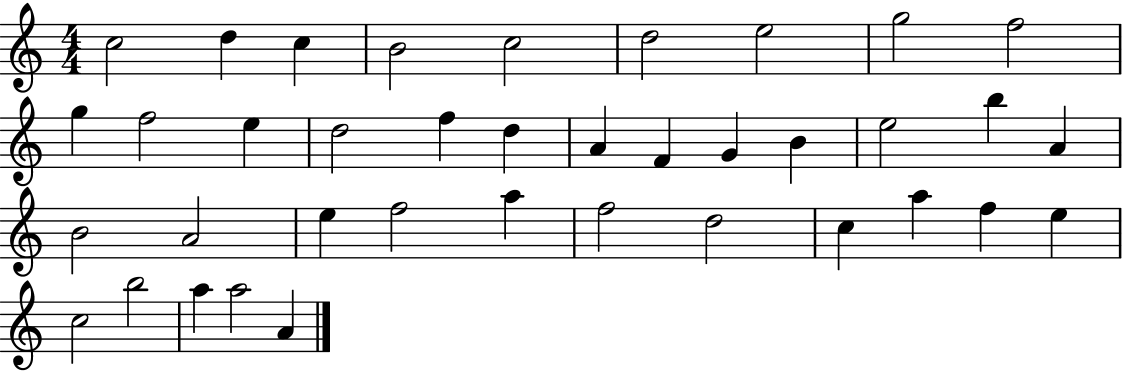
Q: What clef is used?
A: treble